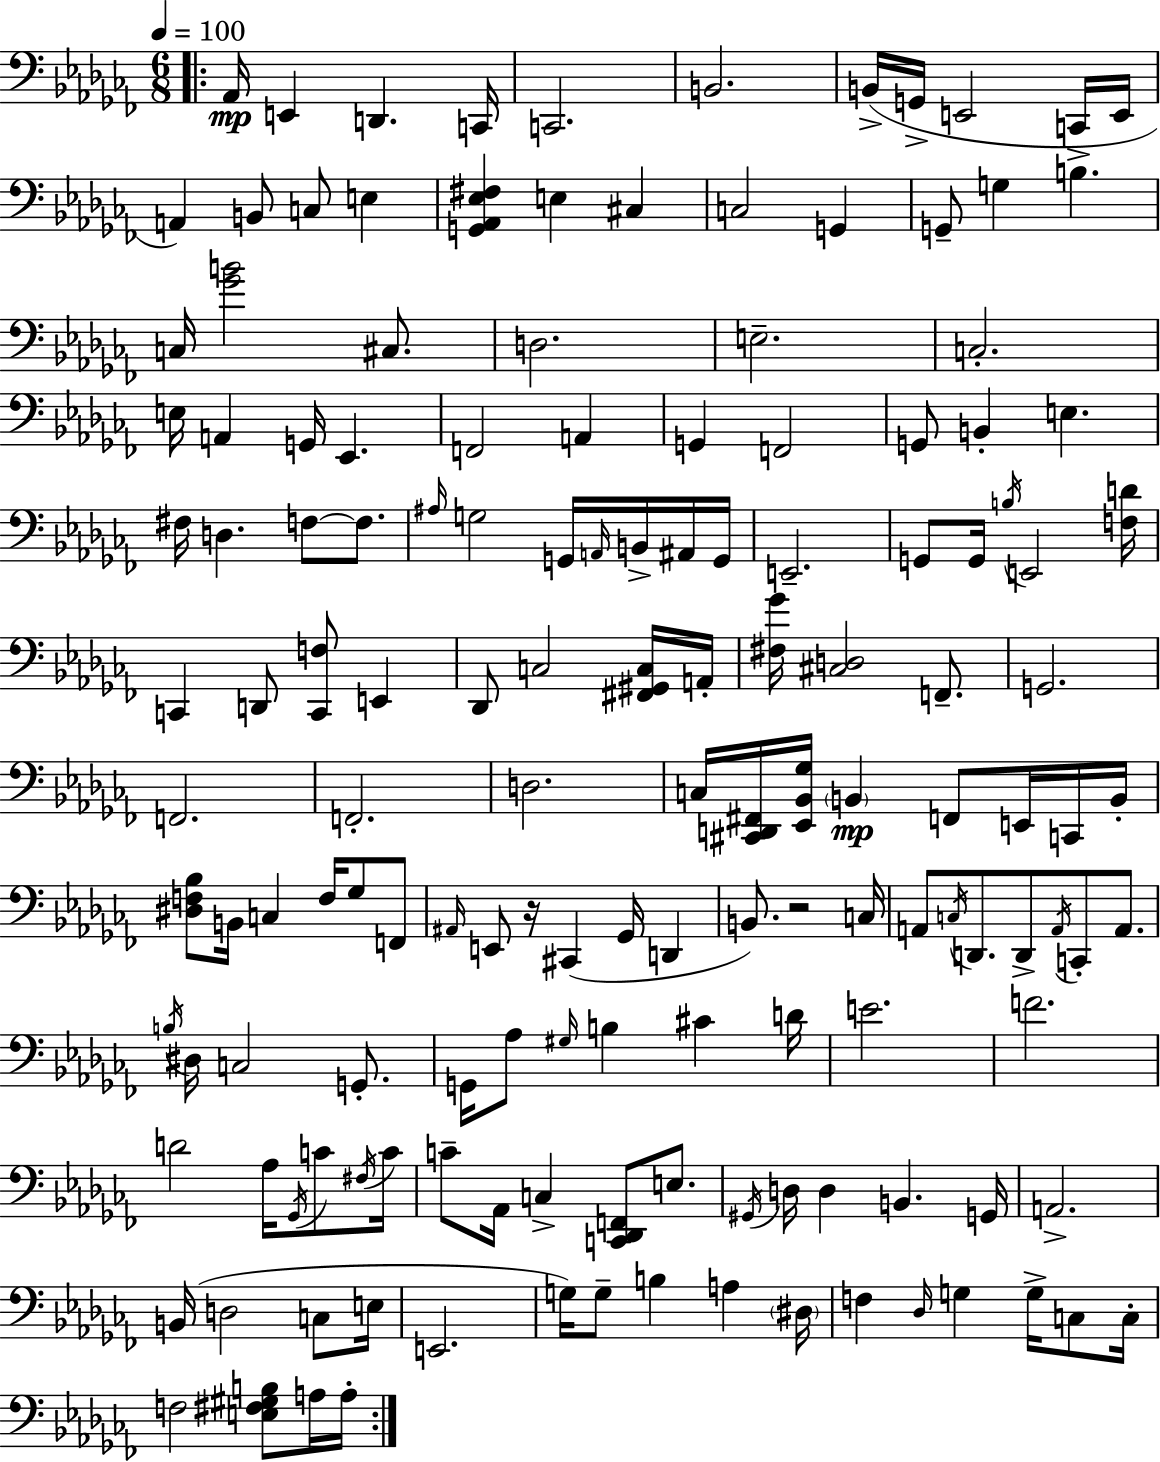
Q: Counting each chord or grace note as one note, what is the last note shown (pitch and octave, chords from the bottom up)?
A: A3